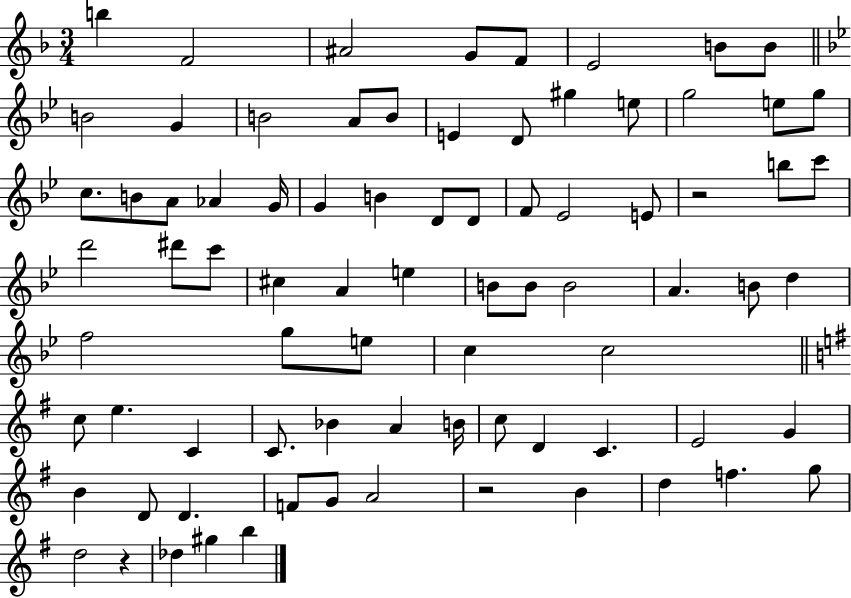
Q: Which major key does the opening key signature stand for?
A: F major